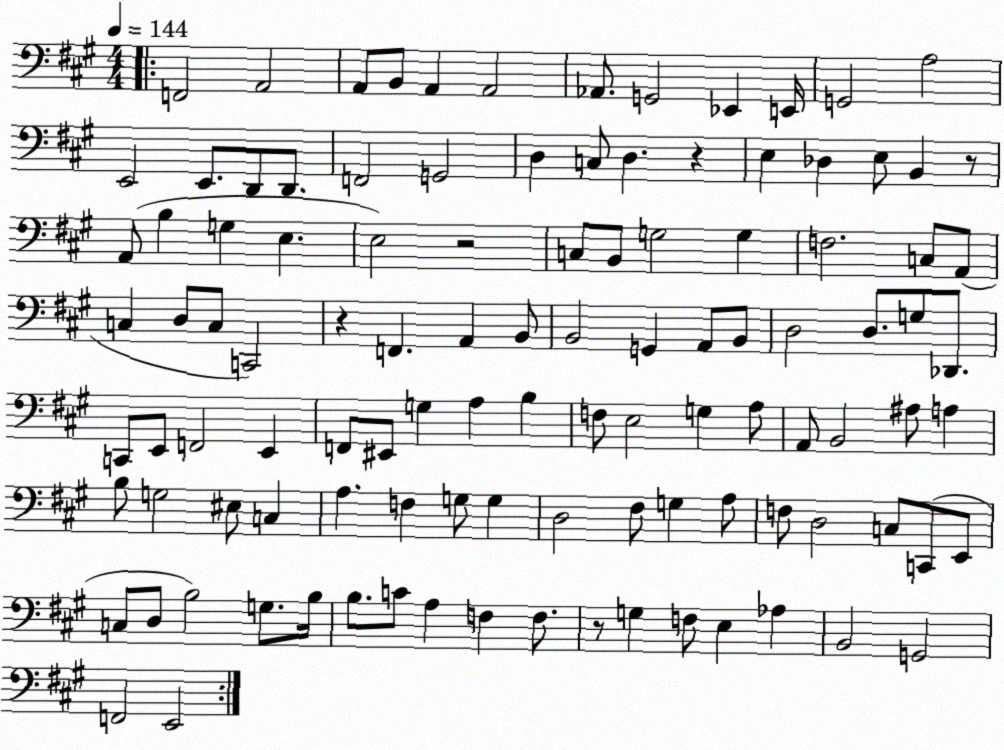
X:1
T:
M:4/4
L:1/8
Q:1/4=144
K:A clef=bass
|: =F,,4 A,,4 | A,, B,, A,,2 A,,4 | _A,,3/2 =G,,4 _E,,2 =E,,/2 | =G,,4 A,4 |
E,,4 E,,3/2 D,, D,,3/2 | =F,,4 =G,,4 | D,2 =C, D,3 z2 | E,2 _D,2 E, B,,2 z |
(A,, B,2 =G,2 E,3 | E,4) z4 | =C, B,, =G,4 =G,2 | =F,6 =C, (A,, |
=C,2 D, =C, =C,,4) | z2 =F,,3 A,,2 B,, | B,,4 =G,,2 A,, B,, | D,4 D,3/2 =G, _D,,3/2 |
=C,, E,, =F,,4 E,,2 | =F,, ^E,, =G,2 A,2 B,2 | =F, E,4 =G,2 A, | A,, B,,4 ^A, =A,2 |
B, =G,4 ^E, =C,2 | A,3 =F,2 =G, =G,2 | D,4 F, =G,2 A, | =F, D,4 =C, (=C,, E,, |
=C, D, B,4) =G,3/2 B,/2 | B,3/2 =C A,2 =F,2 =F,3/2 | z =G,2 =F, E,2 _A,2 | B,,4 =G,,4 |
=F,,4 E,,4 :|